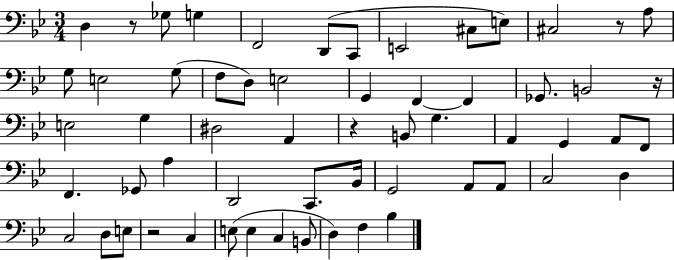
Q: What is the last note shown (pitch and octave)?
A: Bb3